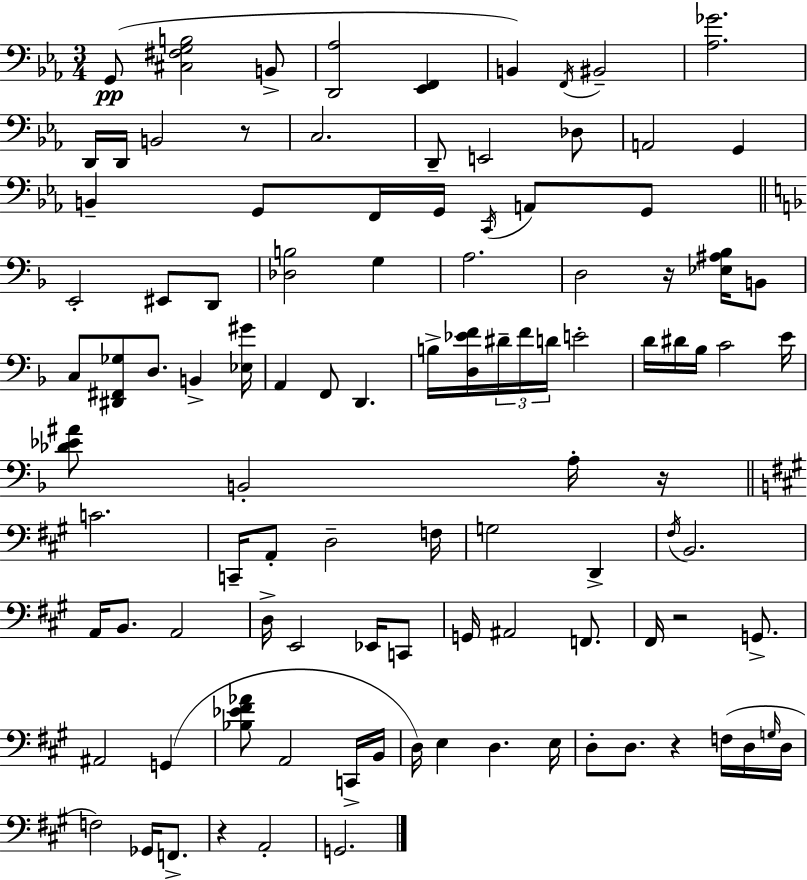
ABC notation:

X:1
T:
M:3/4
L:1/8
K:Eb clef=bass
(!pp!G,, [^C,^F,G,=B,]4 !accent!=B,, | [D,,A,]4 [E,,F,,]2 | =B,,2) {/F,,/2} !tenuto!^B,,4 | [A,_G]6 |
D,,/2 D,,/2 =B,,4 z | C,6 | !tenuto!D,, =E,,4 _D, | =A,,4 G,,2 |
!tenuto!=B,,2 G,, F,,/2 G,,/2 {/C,,/2} =A,, G,, ||
K:F clef=bass
.E,,4 ^E,, D,, | [_D,=B,]4 G,2 | A,6 | D,4 z/2 [_E,^A,B,]/2 =B,, |
C, [^D,,^F,,_G,] =D,3/2 !accent!=B,,2 [_E,^G]/2 | A,,2 F,, D,,3 | !accent!=B,/2 [D,_EF]/2 (3!tenuto!^D/2 F/2 =D/2 .=E4 | D/2 ^D/2 B,/2 C4 E/2 |
[_D_E^A] .=B,,4 .=A,/2 z/2 ||
K:A clef=bass
=C6 | !tenuto!=C,,/2 .A,, !tenuto!D,4 =F,/2 | =G,4 !accent!D,,2 | {/F,/2} B,,6 |
A,,/2 B,,3/2 A,,4 | !accent!D,/2 E,,4 _E,,/2 =C,, | =G,,/2 ^A,,4 =F,,3/2 | F,,/2 z4 !accent!=G,,3/2 |
^A,,4 (=G,,2 | [_B,_EF_A] =A,,4 !accent!=C,,/2 =B,,/2 | D,/2) E,2 D,3 E,/2 | .D, D,3/2 z2 (=F,/2 D,/2 {=G,/2} D,/2 |
=F,4) _G,,/2 !accent!=F,,3/2 | z2 .A,,4 | =G,,6 |]